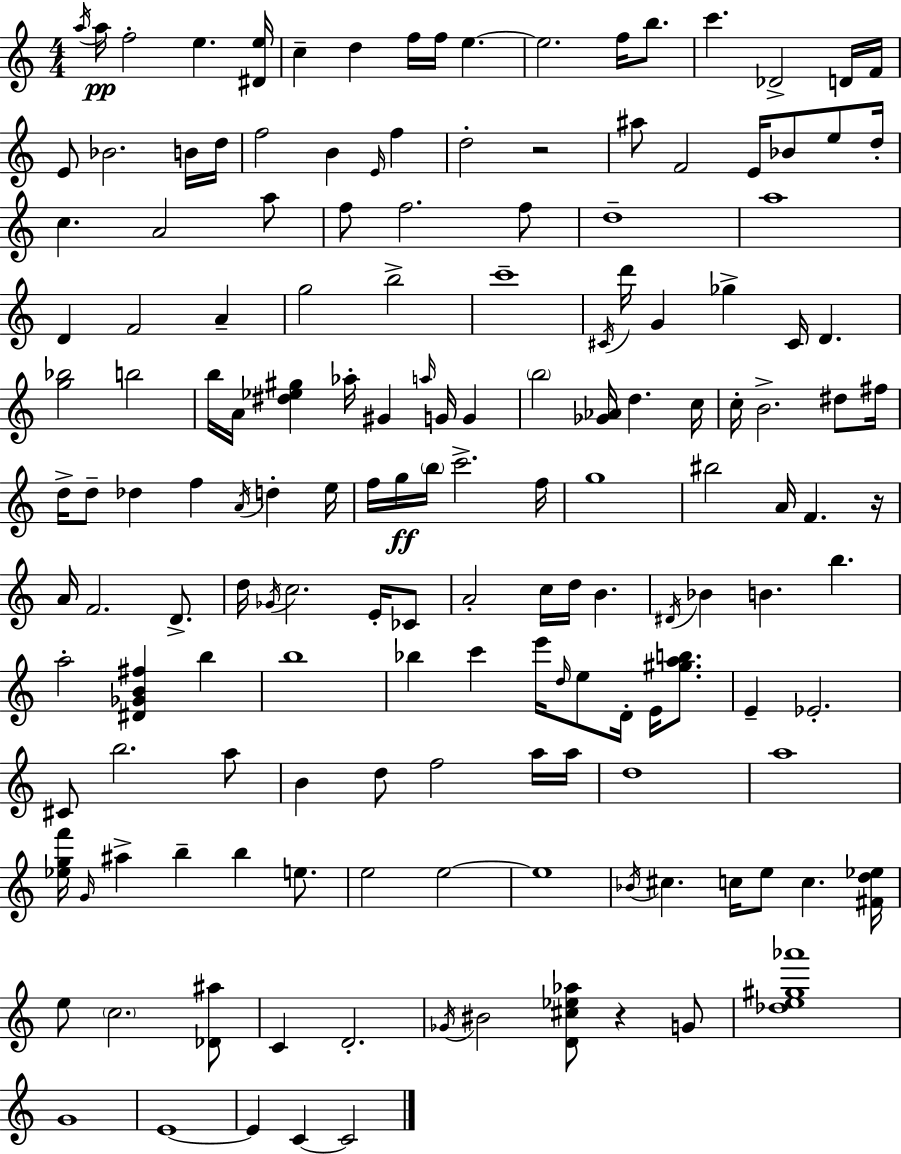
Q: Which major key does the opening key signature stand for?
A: C major